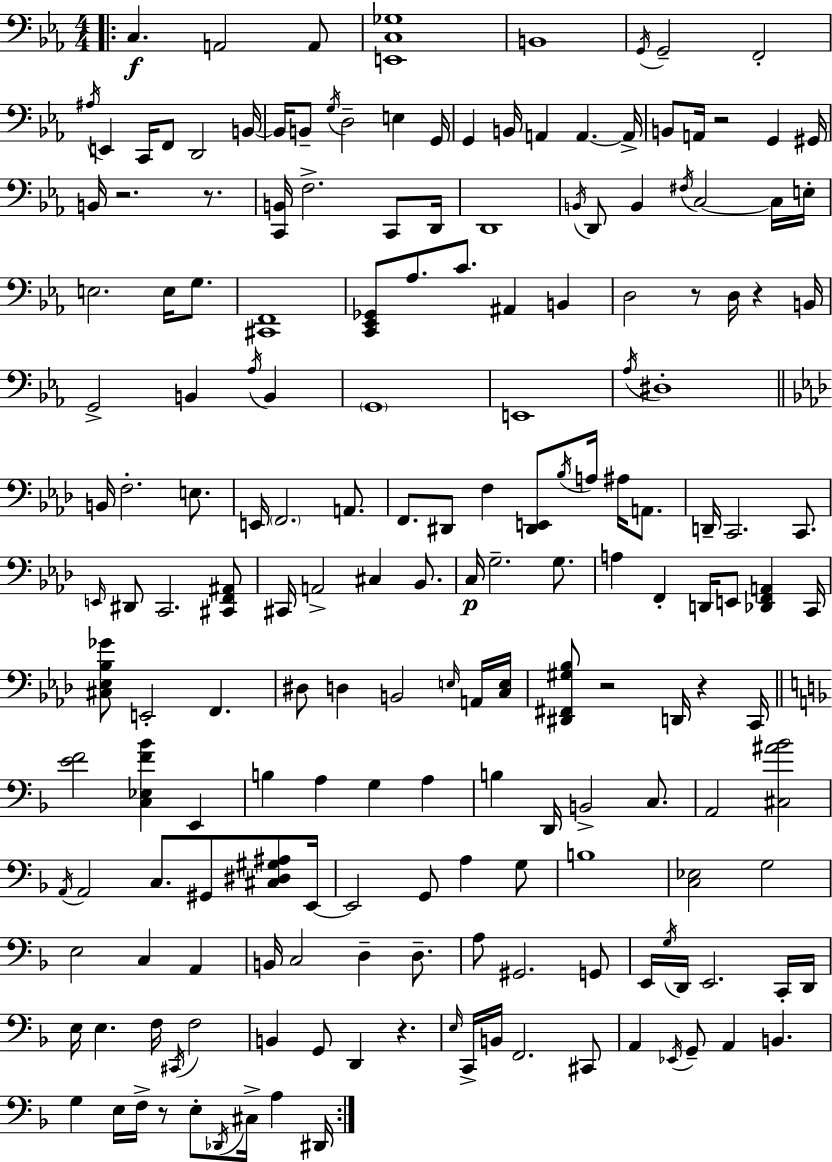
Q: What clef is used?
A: bass